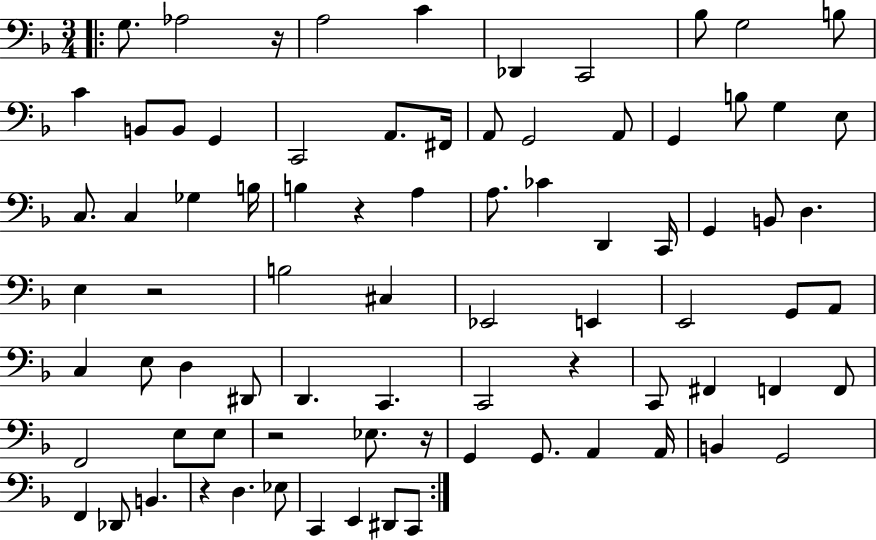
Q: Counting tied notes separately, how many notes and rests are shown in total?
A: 81